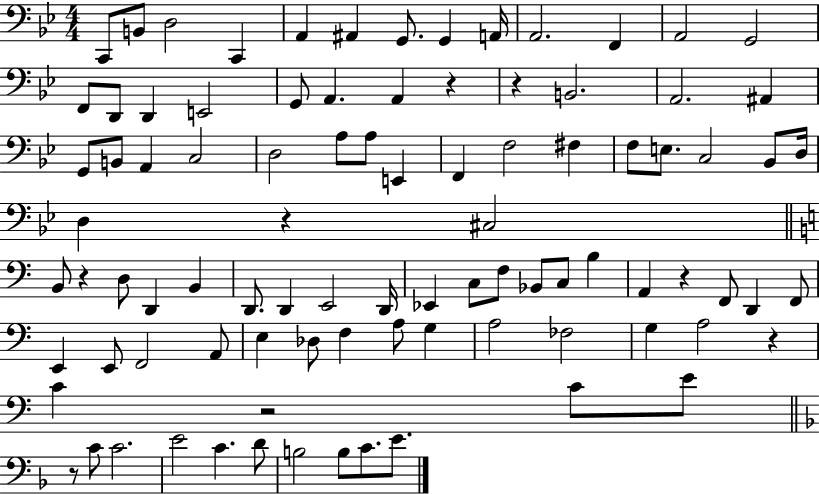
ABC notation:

X:1
T:
M:4/4
L:1/8
K:Bb clef=bass
C,, =B,, D,4 C,,2 | A,,2 ^A,,2 G,,3/2 G,,2 =A,,/2 | A,,6 F,,2 | A,,4 G,,4 |
F,, D,, D,,2 =E,,4 | G,, A,,3 A,,2 z2 | z2 =B,,6 | A,,6 ^A,,2 |
G,, =B,, A,,2 C,4 | D,4 A, A, =E,,2 | F,,2 F,4 ^F,2 | F, =E,3/2 C,4 B,, D,/2 |
D,2 z2 ^C,4 ||
K:C clef=bass
B,, z2 D, D,,2 B,,2 | D,,3/2 D,,2 E,,4 D,,/2 | _E,,2 C, F, _B,, C, =B,2 | A,,2 z2 F,, D,,2 F,, |
E,,2 E,, F,,4 A,, | E,2 _D, F,2 A, G,2 | A,4 _F,4 | G,2 A,4 z2 |
C2 z4 C E ||
K:F clef=bass
z C C6 | E4 C3 D | =B,4 =B, C3/2 E3/2 |]